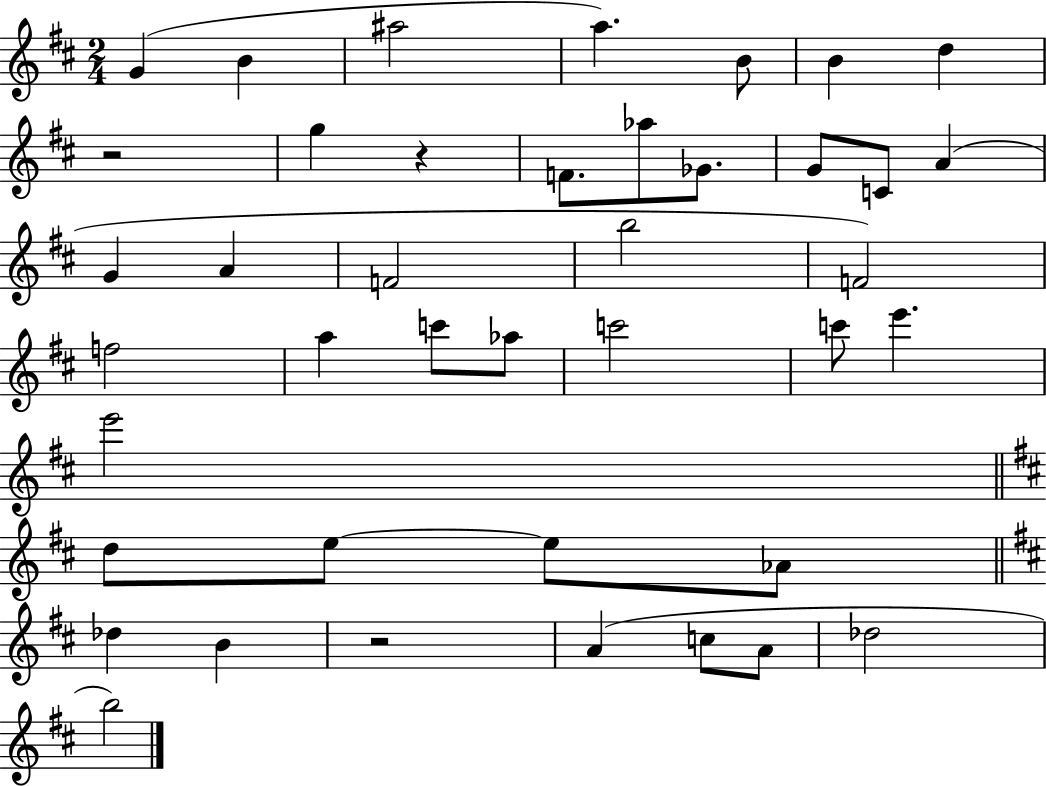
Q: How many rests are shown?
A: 3